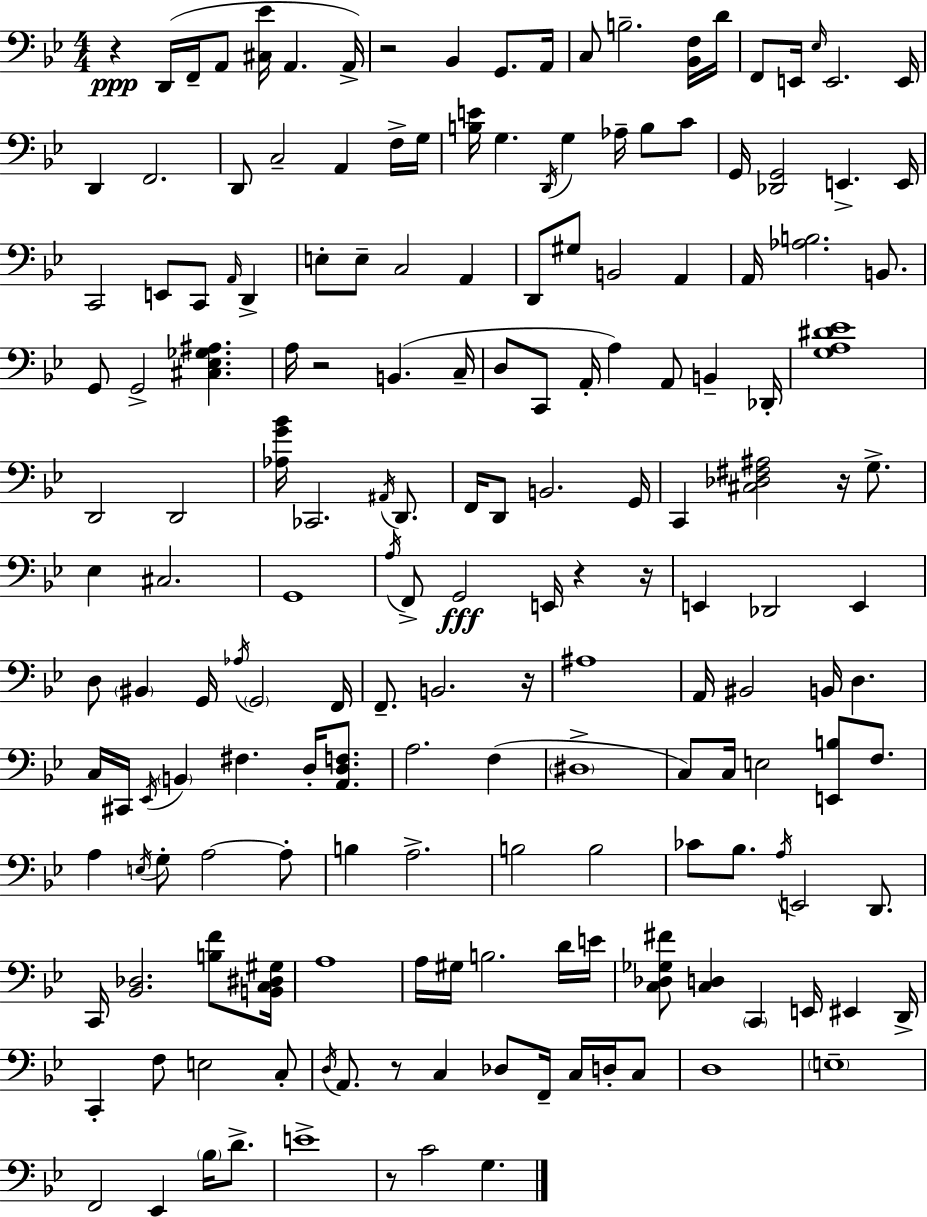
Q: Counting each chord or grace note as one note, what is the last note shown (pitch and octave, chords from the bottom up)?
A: G3